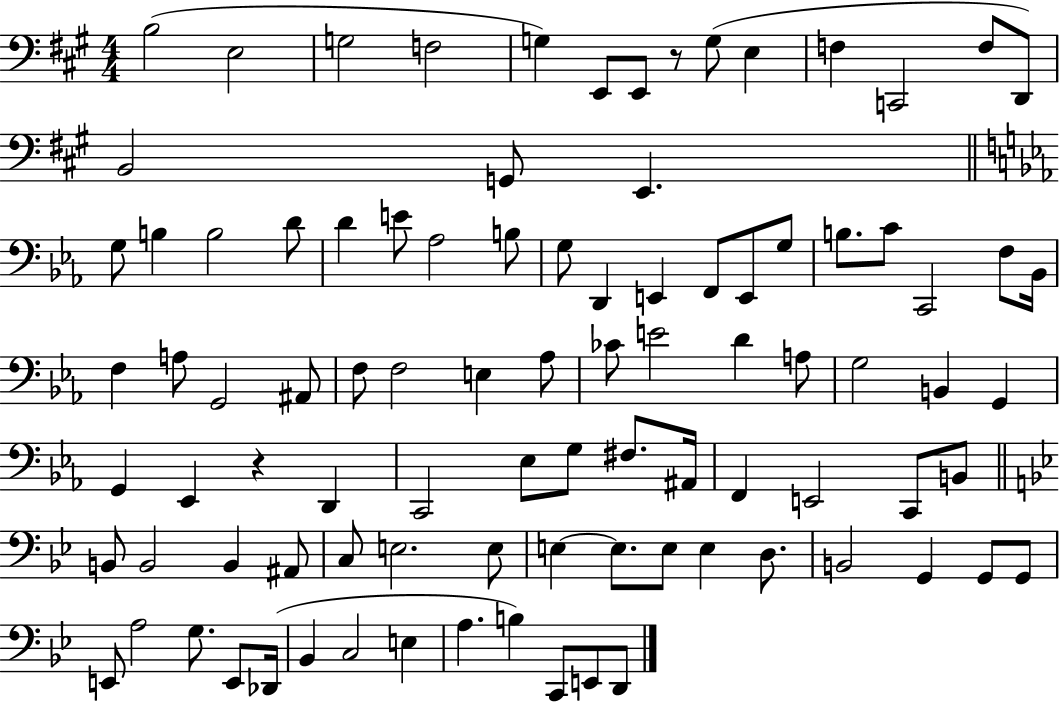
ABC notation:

X:1
T:
M:4/4
L:1/8
K:A clef=bass
(B,4 E,4 | =G,4 =F,4 | =G,2) E,, E,, z (=G, E,2 | =F,2 =C,,4 =F, D,,) |
B,,4 =G,, E,,3 ||
K:Cm clef=bass
G, =B,2 =B,4 D | D2 =E A,4 =B, | G, D,,2 =E,,2 F,, =E,, G, | =B,3/2 C C,,4 F, _B,,/2 |
F,2 =A, G,,4 ^A,, | F, F,4 =E,2 A, | _C =E4 D2 =A, | G,4 =B,,2 G,,2 |
G,,2 E,,2 z2 D,,2 | C,,4 E, G, ^F,3/2 ^A,,/2 | F,,2 =E,,4 C,, =B,, ||
K:Bb clef=bass
=B,, =B,,4 =B,,2 ^A,, | C, =E,6 =E, | =E,2- =E,3/2 =E, =E,2 D,3/2 | =B,,4 G,,2 G,, G,, |
=E,, A,4 G,3/2 =E,, (_D,,/2 | B,,2 C,4 =E,2 | A,3 =B,2) C,, =E,, D,, |]